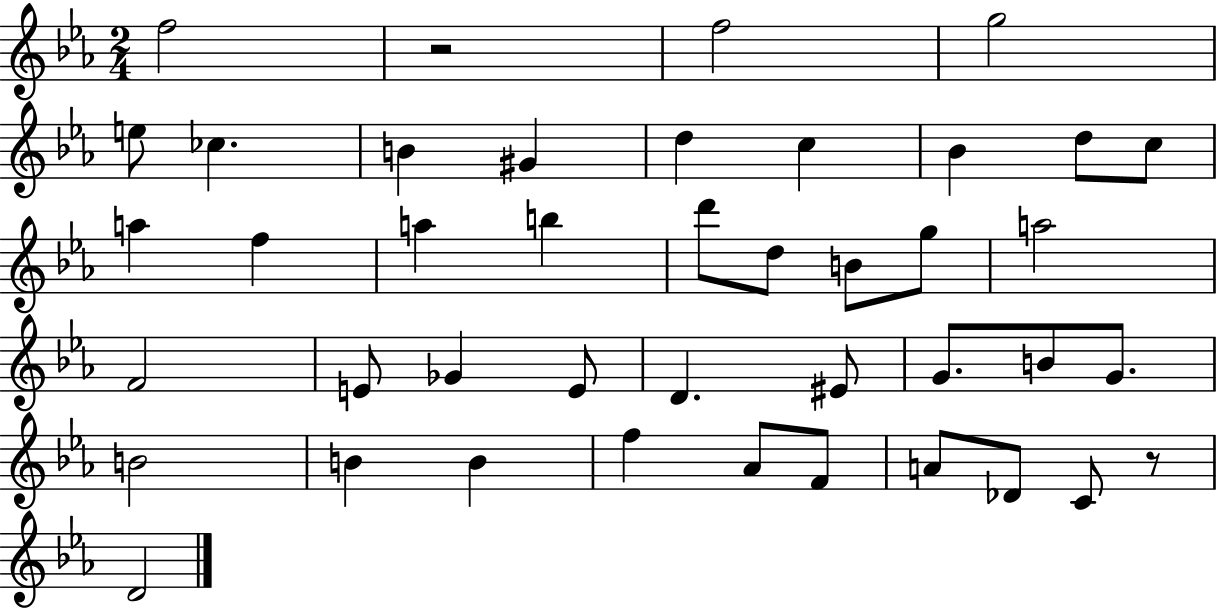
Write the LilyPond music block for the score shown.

{
  \clef treble
  \numericTimeSignature
  \time 2/4
  \key ees \major
  f''2 | r2 | f''2 | g''2 | \break e''8 ces''4. | b'4 gis'4 | d''4 c''4 | bes'4 d''8 c''8 | \break a''4 f''4 | a''4 b''4 | d'''8 d''8 b'8 g''8 | a''2 | \break f'2 | e'8 ges'4 e'8 | d'4. eis'8 | g'8. b'8 g'8. | \break b'2 | b'4 b'4 | f''4 aes'8 f'8 | a'8 des'8 c'8 r8 | \break d'2 | \bar "|."
}